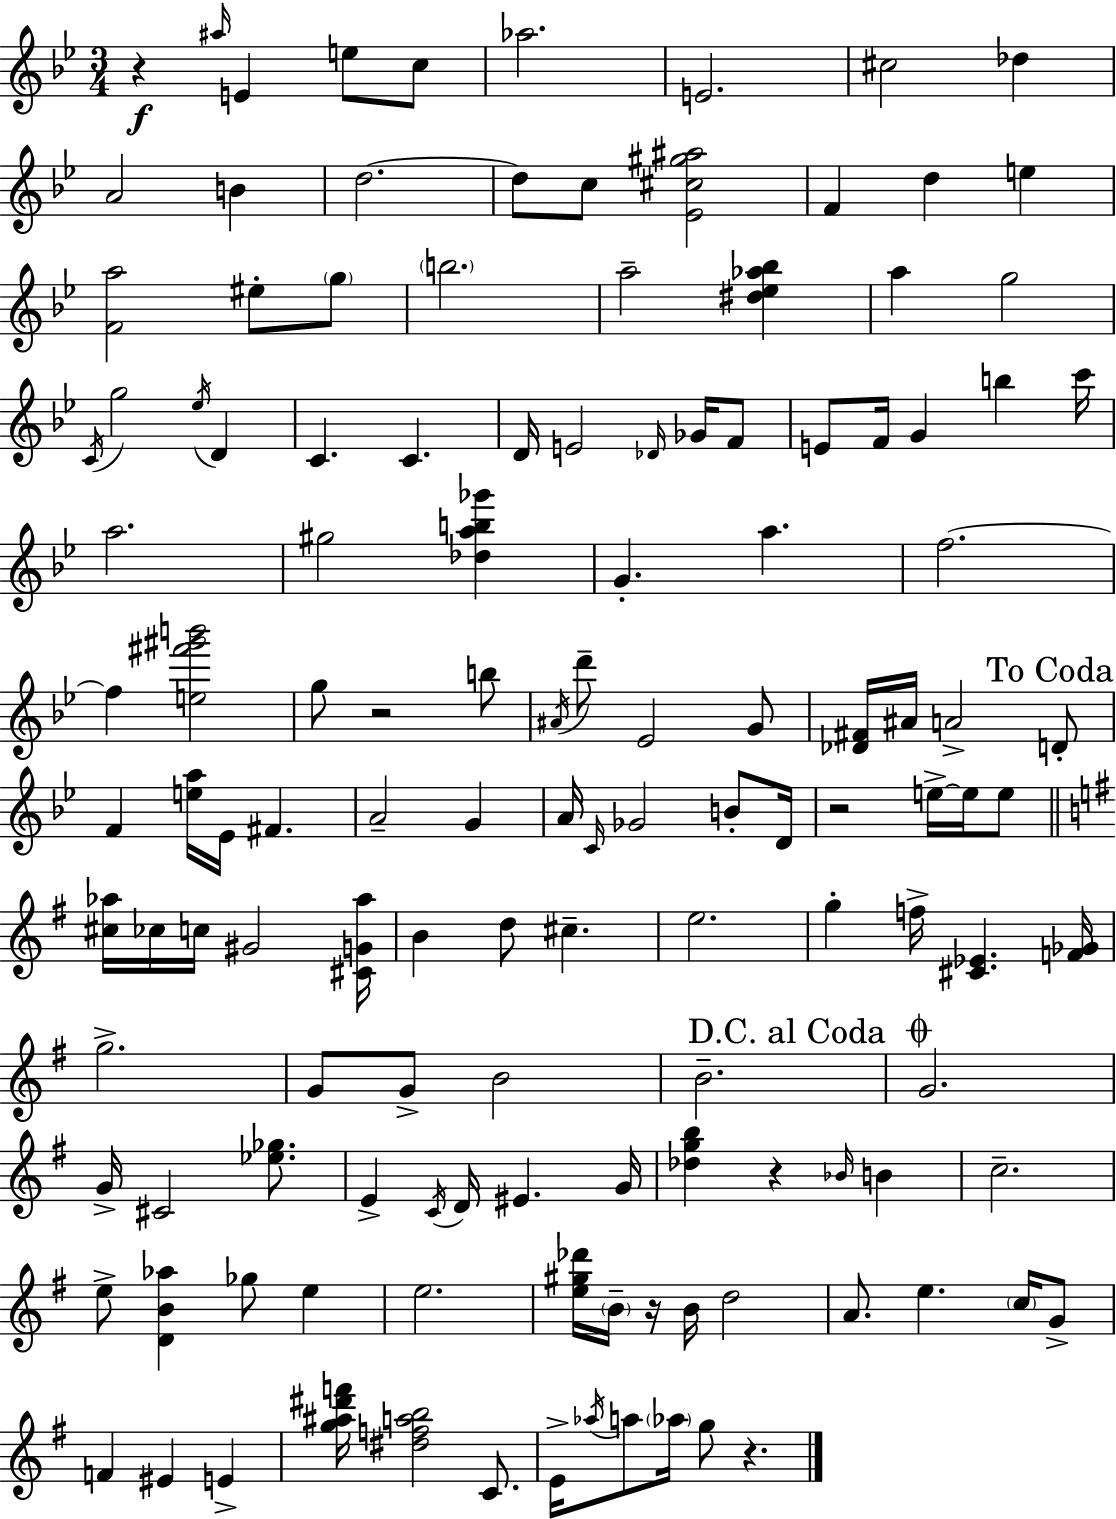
R/q {A#5/s} E4/q E5/e C5/e Ab5/h. E4/h. C#5/h Db5/q A4/h B4/q D5/h. D5/e C5/e [Eb4,C#5,G#5,A#5]/h F4/q D5/q E5/q [F4,A5]/h E#5/e G5/e B5/h. A5/h [D#5,Eb5,Ab5,Bb5]/q A5/q G5/h {C4/s} G5/h {Eb5/s} D4/q C4/q. C4/q. D4/s E4/h {Db4/s} Gb4/s F4/e E4/e F4/s G4/q B5/q C6/s A5/h. G#5/h [Db5,A5,B5,Gb6]/q G4/q. A5/q. F5/h. F5/q [E5,F#6,G#6,B6]/h G5/e R/h B5/e {A#4/s} D6/e Eb4/h G4/e [Db4,F#4]/s A#4/s A4/h D4/e F4/q [E5,A5]/s Eb4/s F#4/q. A4/h G4/q A4/s {C4/s} Gb4/h B4/e D4/s R/h E5/s E5/s E5/e [C#5,Ab5]/s Cb5/s C5/s G#4/h [C#4,G4,Ab5]/s B4/q D5/e C#5/q. E5/h. G5/q F5/s [C#4,Eb4]/q. [F4,Gb4]/s G5/h. G4/e G4/e B4/h B4/h. G4/h. G4/s C#4/h [Eb5,Gb5]/e. E4/q {C4/s} D4/s E#4/q. G4/s [Db5,G5,B5]/q R/q {Bb4/s} B4/q C5/h. E5/e [D4,B4,Ab5]/q Gb5/e E5/q E5/h. [E5,G#5,Db6]/s B4/s R/s B4/s D5/h A4/e. E5/q. C5/s G4/e F4/q E#4/q E4/q [G5,A#5,D#6,F6]/s [D#5,F5,A5,B5]/h C4/e. E4/s {Ab5/s} A5/e Ab5/s G5/e R/q.